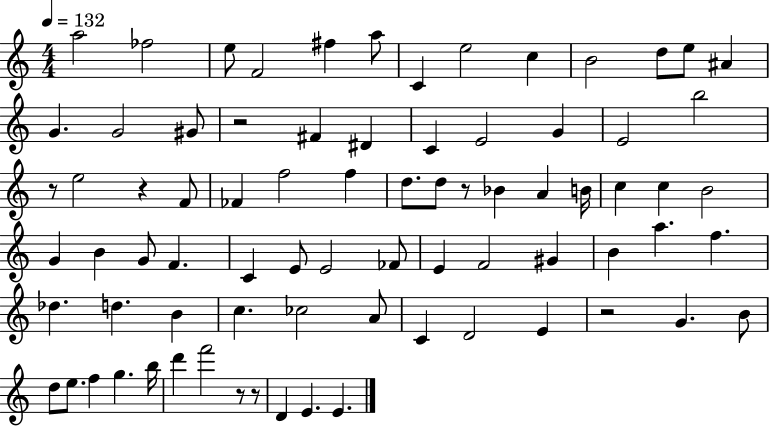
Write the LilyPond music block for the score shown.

{
  \clef treble
  \numericTimeSignature
  \time 4/4
  \key c \major
  \tempo 4 = 132
  a''2 fes''2 | e''8 f'2 fis''4 a''8 | c'4 e''2 c''4 | b'2 d''8 e''8 ais'4 | \break g'4. g'2 gis'8 | r2 fis'4 dis'4 | c'4 e'2 g'4 | e'2 b''2 | \break r8 e''2 r4 f'8 | fes'4 f''2 f''4 | d''8. d''8 r8 bes'4 a'4 b'16 | c''4 c''4 b'2 | \break g'4 b'4 g'8 f'4. | c'4 e'8 e'2 fes'8 | e'4 f'2 gis'4 | b'4 a''4. f''4. | \break des''4. d''4. b'4 | c''4. ces''2 a'8 | c'4 d'2 e'4 | r2 g'4. b'8 | \break d''8 e''8. f''4 g''4. b''16 | d'''4 f'''2 r8 r8 | d'4 e'4. e'4. | \bar "|."
}